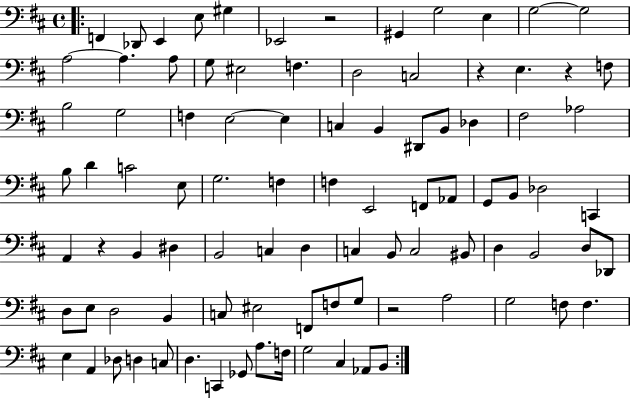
X:1
T:
M:C
L:1/8
K:D clef=bass
|: =F,,2 _D,, E,,2 E, ^G,2 | _E,,4 z4 | ^G,,2 =G,4 E,2 | G,4- G,4 |
A,4- A,3 A, | G, ^E,4 =F,3 | D,4 =C,4 | z2 E,3 z2 =F, |
B,4 G,4 | =F,2 E,4- E,2 | =C,2 B,,2 ^D,, B,, _D,2 | F,4 _A,4 |
B, D2 =C4 E, | G,6 =F,2 | =F,2 E,,4 =F,, _A,, | G,, B,, _D,4 =C,,2 |
A,,2 z2 B,,2 ^D,2 | B,,4 =C,2 D,2 | =C,2 B,, =C,4 ^B,, | D,2 B,,4 D, _D,, |
D, E, D,4 B,,2 | =C, ^E,4 =F,, =F, G, | z4 A,4 | G,4 =F, =F,3 |
E,2 A,,2 _D, =D,2 =C, | D,3 =C,,2 _G,, A,3/2 =F,/2 | G,4 C,2 _A,, B,, :|